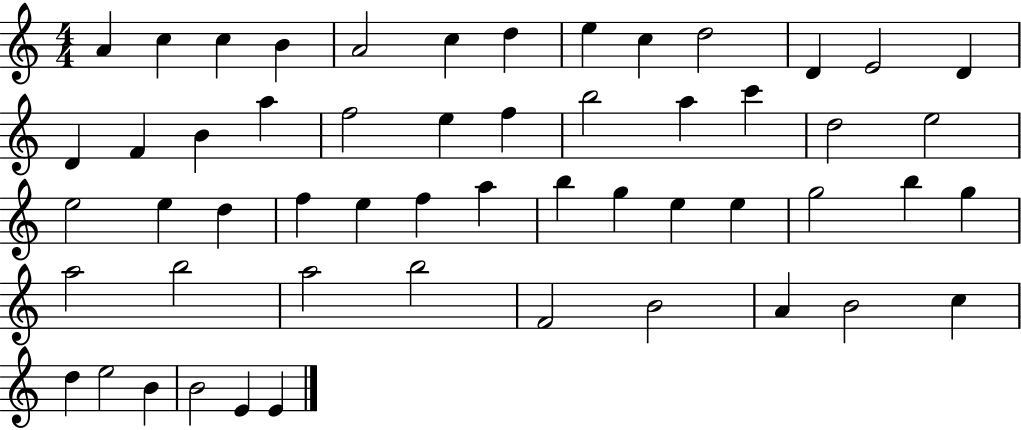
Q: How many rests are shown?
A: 0